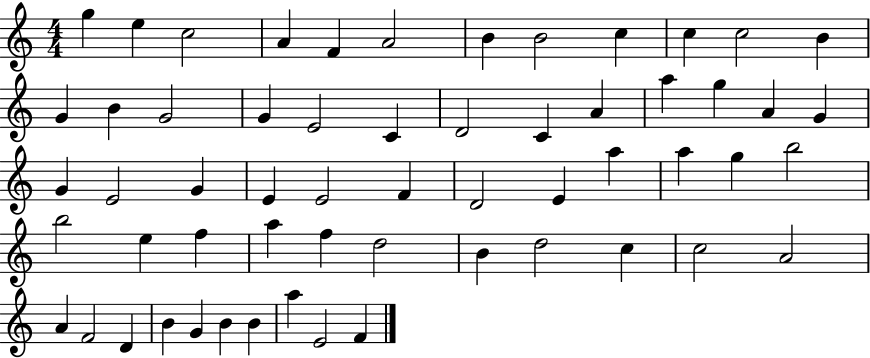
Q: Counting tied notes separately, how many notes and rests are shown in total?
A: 58